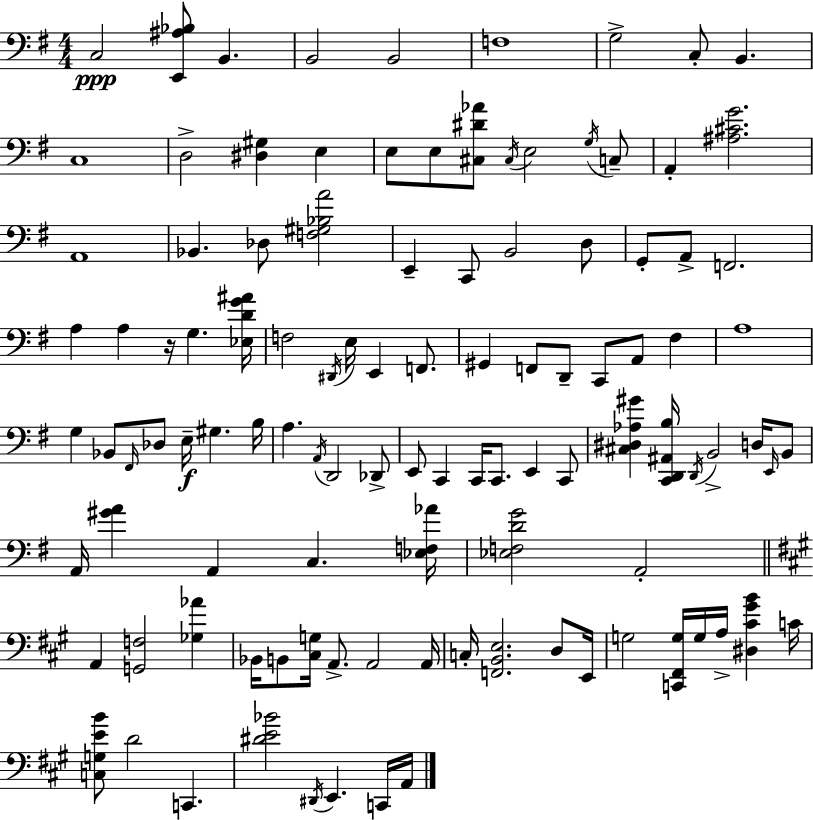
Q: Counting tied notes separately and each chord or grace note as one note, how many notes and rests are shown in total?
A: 108